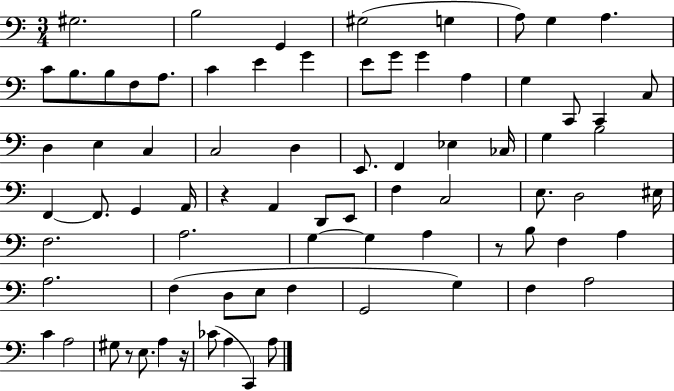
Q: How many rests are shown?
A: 4